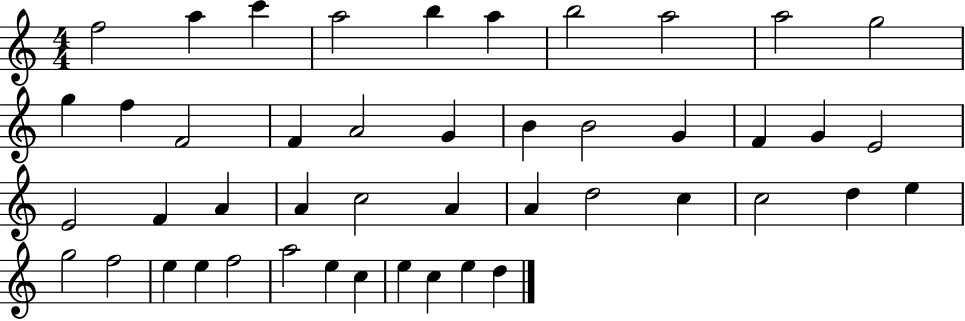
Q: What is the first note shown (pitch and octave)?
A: F5